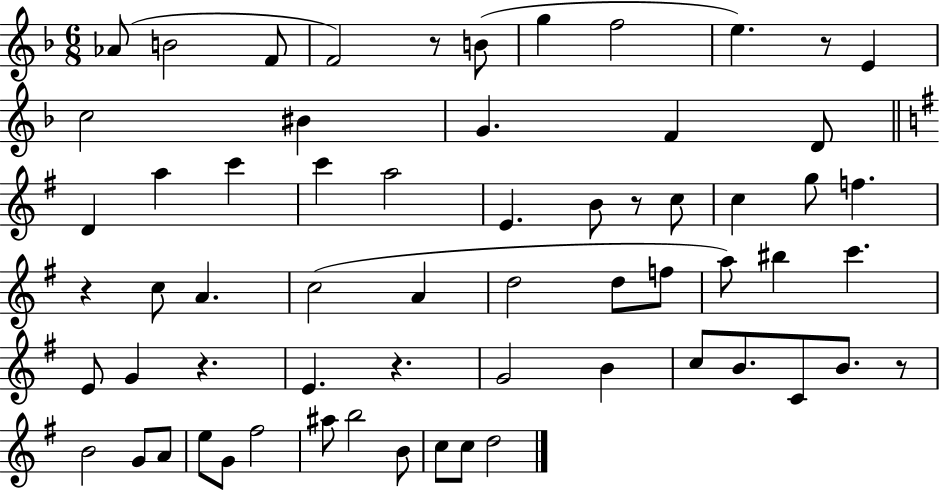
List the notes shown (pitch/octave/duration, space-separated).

Ab4/e B4/h F4/e F4/h R/e B4/e G5/q F5/h E5/q. R/e E4/q C5/h B#4/q G4/q. F4/q D4/e D4/q A5/q C6/q C6/q A5/h E4/q. B4/e R/e C5/e C5/q G5/e F5/q. R/q C5/e A4/q. C5/h A4/q D5/h D5/e F5/e A5/e B#5/q C6/q. E4/e G4/q R/q. E4/q. R/q. G4/h B4/q C5/e B4/e. C4/e B4/e. R/e B4/h G4/e A4/e E5/e G4/e F#5/h A#5/e B5/h B4/e C5/e C5/e D5/h